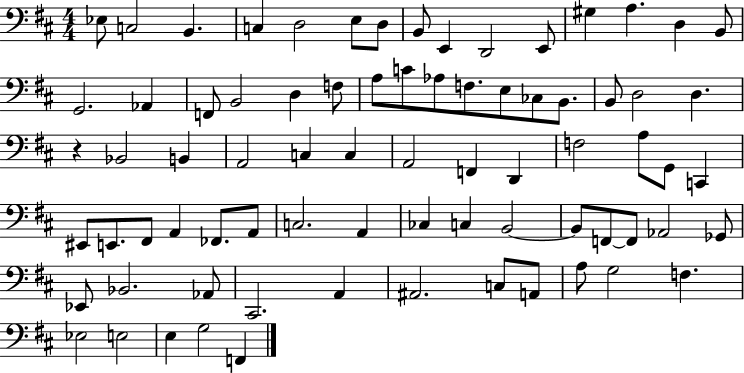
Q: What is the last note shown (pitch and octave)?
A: F2